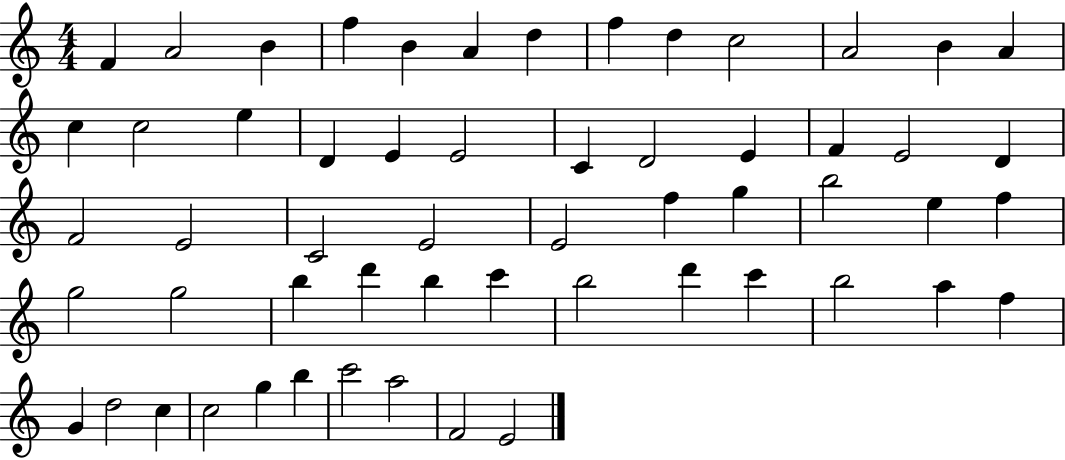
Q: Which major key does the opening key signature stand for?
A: C major